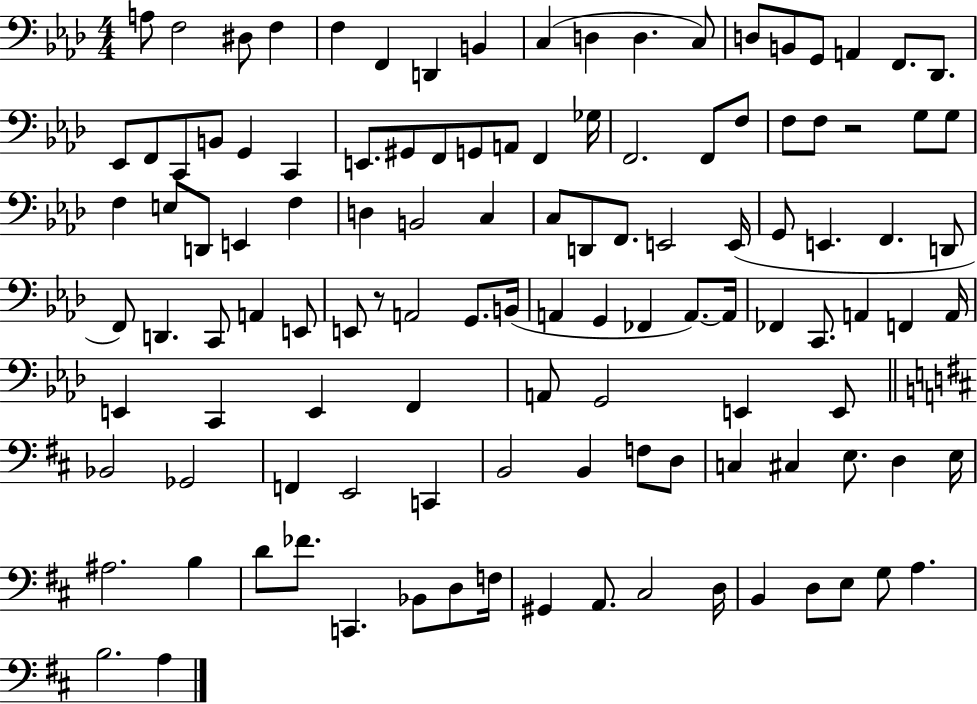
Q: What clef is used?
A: bass